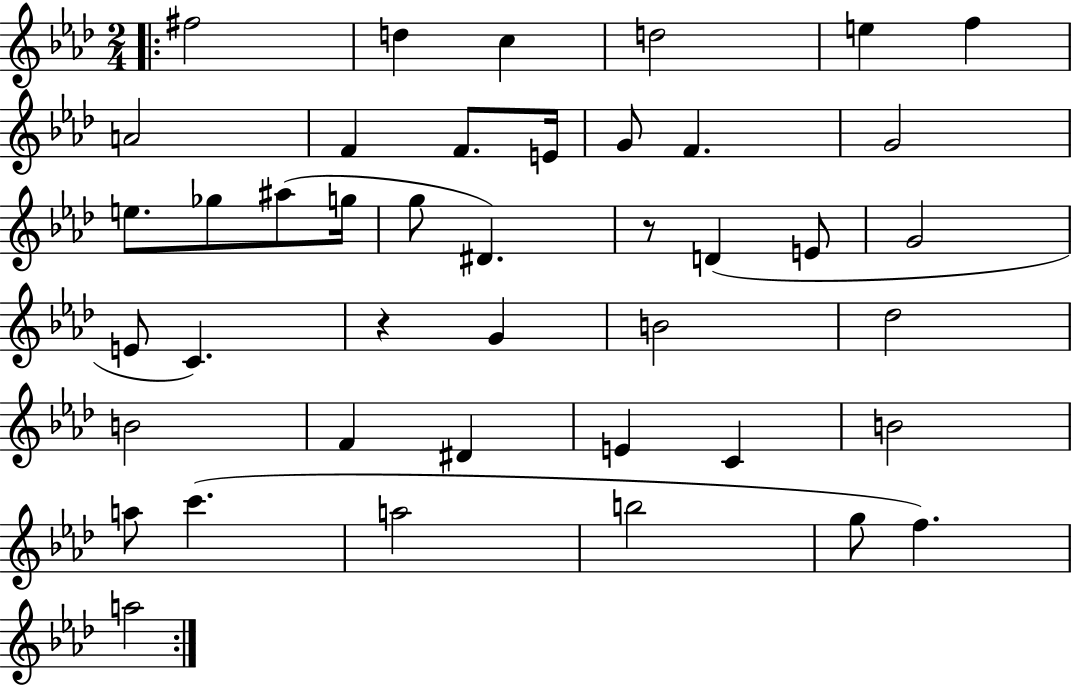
X:1
T:
M:2/4
L:1/8
K:Ab
|: ^f4 | =d2 c2 | =d4 | =e2 f2 |
=A4 | F2 F3/2 =E/2 | G F3 | G4 |
=e3/2 _g (^a =g/2 | g ^D3) | z (=D2 =E | G4 |
=E C3) | z2 G2 | =B4 | d4 |
=B4 | F2 ^D2 | =E2 C2 | =B4 |
=a (c'3 | =a4 | =b4 | g f3) |
=a4 :|